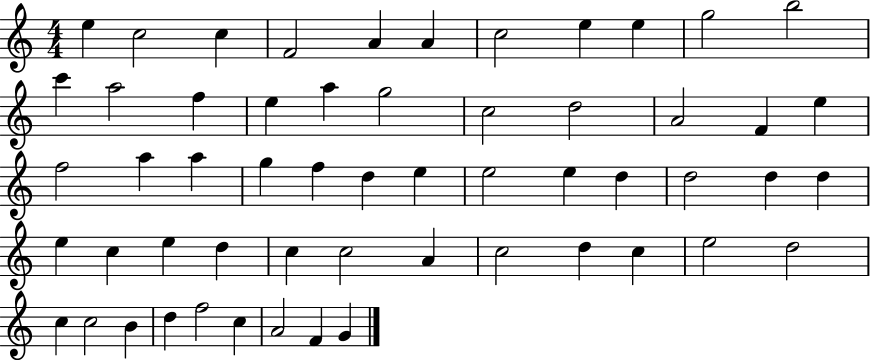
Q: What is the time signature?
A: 4/4